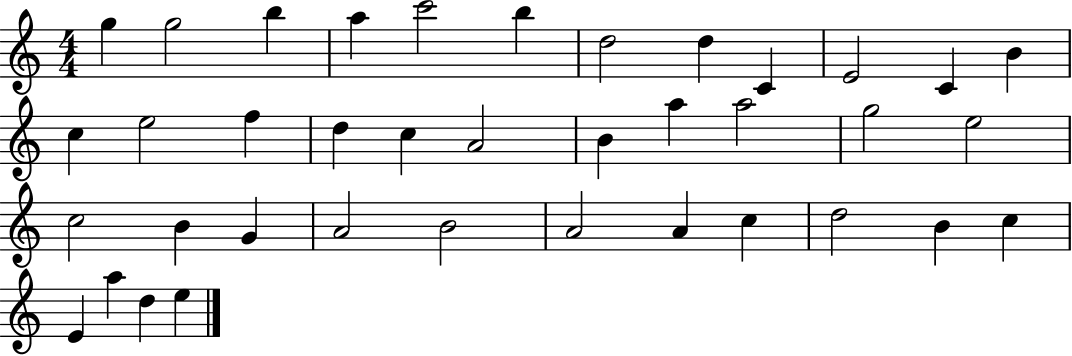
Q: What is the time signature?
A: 4/4